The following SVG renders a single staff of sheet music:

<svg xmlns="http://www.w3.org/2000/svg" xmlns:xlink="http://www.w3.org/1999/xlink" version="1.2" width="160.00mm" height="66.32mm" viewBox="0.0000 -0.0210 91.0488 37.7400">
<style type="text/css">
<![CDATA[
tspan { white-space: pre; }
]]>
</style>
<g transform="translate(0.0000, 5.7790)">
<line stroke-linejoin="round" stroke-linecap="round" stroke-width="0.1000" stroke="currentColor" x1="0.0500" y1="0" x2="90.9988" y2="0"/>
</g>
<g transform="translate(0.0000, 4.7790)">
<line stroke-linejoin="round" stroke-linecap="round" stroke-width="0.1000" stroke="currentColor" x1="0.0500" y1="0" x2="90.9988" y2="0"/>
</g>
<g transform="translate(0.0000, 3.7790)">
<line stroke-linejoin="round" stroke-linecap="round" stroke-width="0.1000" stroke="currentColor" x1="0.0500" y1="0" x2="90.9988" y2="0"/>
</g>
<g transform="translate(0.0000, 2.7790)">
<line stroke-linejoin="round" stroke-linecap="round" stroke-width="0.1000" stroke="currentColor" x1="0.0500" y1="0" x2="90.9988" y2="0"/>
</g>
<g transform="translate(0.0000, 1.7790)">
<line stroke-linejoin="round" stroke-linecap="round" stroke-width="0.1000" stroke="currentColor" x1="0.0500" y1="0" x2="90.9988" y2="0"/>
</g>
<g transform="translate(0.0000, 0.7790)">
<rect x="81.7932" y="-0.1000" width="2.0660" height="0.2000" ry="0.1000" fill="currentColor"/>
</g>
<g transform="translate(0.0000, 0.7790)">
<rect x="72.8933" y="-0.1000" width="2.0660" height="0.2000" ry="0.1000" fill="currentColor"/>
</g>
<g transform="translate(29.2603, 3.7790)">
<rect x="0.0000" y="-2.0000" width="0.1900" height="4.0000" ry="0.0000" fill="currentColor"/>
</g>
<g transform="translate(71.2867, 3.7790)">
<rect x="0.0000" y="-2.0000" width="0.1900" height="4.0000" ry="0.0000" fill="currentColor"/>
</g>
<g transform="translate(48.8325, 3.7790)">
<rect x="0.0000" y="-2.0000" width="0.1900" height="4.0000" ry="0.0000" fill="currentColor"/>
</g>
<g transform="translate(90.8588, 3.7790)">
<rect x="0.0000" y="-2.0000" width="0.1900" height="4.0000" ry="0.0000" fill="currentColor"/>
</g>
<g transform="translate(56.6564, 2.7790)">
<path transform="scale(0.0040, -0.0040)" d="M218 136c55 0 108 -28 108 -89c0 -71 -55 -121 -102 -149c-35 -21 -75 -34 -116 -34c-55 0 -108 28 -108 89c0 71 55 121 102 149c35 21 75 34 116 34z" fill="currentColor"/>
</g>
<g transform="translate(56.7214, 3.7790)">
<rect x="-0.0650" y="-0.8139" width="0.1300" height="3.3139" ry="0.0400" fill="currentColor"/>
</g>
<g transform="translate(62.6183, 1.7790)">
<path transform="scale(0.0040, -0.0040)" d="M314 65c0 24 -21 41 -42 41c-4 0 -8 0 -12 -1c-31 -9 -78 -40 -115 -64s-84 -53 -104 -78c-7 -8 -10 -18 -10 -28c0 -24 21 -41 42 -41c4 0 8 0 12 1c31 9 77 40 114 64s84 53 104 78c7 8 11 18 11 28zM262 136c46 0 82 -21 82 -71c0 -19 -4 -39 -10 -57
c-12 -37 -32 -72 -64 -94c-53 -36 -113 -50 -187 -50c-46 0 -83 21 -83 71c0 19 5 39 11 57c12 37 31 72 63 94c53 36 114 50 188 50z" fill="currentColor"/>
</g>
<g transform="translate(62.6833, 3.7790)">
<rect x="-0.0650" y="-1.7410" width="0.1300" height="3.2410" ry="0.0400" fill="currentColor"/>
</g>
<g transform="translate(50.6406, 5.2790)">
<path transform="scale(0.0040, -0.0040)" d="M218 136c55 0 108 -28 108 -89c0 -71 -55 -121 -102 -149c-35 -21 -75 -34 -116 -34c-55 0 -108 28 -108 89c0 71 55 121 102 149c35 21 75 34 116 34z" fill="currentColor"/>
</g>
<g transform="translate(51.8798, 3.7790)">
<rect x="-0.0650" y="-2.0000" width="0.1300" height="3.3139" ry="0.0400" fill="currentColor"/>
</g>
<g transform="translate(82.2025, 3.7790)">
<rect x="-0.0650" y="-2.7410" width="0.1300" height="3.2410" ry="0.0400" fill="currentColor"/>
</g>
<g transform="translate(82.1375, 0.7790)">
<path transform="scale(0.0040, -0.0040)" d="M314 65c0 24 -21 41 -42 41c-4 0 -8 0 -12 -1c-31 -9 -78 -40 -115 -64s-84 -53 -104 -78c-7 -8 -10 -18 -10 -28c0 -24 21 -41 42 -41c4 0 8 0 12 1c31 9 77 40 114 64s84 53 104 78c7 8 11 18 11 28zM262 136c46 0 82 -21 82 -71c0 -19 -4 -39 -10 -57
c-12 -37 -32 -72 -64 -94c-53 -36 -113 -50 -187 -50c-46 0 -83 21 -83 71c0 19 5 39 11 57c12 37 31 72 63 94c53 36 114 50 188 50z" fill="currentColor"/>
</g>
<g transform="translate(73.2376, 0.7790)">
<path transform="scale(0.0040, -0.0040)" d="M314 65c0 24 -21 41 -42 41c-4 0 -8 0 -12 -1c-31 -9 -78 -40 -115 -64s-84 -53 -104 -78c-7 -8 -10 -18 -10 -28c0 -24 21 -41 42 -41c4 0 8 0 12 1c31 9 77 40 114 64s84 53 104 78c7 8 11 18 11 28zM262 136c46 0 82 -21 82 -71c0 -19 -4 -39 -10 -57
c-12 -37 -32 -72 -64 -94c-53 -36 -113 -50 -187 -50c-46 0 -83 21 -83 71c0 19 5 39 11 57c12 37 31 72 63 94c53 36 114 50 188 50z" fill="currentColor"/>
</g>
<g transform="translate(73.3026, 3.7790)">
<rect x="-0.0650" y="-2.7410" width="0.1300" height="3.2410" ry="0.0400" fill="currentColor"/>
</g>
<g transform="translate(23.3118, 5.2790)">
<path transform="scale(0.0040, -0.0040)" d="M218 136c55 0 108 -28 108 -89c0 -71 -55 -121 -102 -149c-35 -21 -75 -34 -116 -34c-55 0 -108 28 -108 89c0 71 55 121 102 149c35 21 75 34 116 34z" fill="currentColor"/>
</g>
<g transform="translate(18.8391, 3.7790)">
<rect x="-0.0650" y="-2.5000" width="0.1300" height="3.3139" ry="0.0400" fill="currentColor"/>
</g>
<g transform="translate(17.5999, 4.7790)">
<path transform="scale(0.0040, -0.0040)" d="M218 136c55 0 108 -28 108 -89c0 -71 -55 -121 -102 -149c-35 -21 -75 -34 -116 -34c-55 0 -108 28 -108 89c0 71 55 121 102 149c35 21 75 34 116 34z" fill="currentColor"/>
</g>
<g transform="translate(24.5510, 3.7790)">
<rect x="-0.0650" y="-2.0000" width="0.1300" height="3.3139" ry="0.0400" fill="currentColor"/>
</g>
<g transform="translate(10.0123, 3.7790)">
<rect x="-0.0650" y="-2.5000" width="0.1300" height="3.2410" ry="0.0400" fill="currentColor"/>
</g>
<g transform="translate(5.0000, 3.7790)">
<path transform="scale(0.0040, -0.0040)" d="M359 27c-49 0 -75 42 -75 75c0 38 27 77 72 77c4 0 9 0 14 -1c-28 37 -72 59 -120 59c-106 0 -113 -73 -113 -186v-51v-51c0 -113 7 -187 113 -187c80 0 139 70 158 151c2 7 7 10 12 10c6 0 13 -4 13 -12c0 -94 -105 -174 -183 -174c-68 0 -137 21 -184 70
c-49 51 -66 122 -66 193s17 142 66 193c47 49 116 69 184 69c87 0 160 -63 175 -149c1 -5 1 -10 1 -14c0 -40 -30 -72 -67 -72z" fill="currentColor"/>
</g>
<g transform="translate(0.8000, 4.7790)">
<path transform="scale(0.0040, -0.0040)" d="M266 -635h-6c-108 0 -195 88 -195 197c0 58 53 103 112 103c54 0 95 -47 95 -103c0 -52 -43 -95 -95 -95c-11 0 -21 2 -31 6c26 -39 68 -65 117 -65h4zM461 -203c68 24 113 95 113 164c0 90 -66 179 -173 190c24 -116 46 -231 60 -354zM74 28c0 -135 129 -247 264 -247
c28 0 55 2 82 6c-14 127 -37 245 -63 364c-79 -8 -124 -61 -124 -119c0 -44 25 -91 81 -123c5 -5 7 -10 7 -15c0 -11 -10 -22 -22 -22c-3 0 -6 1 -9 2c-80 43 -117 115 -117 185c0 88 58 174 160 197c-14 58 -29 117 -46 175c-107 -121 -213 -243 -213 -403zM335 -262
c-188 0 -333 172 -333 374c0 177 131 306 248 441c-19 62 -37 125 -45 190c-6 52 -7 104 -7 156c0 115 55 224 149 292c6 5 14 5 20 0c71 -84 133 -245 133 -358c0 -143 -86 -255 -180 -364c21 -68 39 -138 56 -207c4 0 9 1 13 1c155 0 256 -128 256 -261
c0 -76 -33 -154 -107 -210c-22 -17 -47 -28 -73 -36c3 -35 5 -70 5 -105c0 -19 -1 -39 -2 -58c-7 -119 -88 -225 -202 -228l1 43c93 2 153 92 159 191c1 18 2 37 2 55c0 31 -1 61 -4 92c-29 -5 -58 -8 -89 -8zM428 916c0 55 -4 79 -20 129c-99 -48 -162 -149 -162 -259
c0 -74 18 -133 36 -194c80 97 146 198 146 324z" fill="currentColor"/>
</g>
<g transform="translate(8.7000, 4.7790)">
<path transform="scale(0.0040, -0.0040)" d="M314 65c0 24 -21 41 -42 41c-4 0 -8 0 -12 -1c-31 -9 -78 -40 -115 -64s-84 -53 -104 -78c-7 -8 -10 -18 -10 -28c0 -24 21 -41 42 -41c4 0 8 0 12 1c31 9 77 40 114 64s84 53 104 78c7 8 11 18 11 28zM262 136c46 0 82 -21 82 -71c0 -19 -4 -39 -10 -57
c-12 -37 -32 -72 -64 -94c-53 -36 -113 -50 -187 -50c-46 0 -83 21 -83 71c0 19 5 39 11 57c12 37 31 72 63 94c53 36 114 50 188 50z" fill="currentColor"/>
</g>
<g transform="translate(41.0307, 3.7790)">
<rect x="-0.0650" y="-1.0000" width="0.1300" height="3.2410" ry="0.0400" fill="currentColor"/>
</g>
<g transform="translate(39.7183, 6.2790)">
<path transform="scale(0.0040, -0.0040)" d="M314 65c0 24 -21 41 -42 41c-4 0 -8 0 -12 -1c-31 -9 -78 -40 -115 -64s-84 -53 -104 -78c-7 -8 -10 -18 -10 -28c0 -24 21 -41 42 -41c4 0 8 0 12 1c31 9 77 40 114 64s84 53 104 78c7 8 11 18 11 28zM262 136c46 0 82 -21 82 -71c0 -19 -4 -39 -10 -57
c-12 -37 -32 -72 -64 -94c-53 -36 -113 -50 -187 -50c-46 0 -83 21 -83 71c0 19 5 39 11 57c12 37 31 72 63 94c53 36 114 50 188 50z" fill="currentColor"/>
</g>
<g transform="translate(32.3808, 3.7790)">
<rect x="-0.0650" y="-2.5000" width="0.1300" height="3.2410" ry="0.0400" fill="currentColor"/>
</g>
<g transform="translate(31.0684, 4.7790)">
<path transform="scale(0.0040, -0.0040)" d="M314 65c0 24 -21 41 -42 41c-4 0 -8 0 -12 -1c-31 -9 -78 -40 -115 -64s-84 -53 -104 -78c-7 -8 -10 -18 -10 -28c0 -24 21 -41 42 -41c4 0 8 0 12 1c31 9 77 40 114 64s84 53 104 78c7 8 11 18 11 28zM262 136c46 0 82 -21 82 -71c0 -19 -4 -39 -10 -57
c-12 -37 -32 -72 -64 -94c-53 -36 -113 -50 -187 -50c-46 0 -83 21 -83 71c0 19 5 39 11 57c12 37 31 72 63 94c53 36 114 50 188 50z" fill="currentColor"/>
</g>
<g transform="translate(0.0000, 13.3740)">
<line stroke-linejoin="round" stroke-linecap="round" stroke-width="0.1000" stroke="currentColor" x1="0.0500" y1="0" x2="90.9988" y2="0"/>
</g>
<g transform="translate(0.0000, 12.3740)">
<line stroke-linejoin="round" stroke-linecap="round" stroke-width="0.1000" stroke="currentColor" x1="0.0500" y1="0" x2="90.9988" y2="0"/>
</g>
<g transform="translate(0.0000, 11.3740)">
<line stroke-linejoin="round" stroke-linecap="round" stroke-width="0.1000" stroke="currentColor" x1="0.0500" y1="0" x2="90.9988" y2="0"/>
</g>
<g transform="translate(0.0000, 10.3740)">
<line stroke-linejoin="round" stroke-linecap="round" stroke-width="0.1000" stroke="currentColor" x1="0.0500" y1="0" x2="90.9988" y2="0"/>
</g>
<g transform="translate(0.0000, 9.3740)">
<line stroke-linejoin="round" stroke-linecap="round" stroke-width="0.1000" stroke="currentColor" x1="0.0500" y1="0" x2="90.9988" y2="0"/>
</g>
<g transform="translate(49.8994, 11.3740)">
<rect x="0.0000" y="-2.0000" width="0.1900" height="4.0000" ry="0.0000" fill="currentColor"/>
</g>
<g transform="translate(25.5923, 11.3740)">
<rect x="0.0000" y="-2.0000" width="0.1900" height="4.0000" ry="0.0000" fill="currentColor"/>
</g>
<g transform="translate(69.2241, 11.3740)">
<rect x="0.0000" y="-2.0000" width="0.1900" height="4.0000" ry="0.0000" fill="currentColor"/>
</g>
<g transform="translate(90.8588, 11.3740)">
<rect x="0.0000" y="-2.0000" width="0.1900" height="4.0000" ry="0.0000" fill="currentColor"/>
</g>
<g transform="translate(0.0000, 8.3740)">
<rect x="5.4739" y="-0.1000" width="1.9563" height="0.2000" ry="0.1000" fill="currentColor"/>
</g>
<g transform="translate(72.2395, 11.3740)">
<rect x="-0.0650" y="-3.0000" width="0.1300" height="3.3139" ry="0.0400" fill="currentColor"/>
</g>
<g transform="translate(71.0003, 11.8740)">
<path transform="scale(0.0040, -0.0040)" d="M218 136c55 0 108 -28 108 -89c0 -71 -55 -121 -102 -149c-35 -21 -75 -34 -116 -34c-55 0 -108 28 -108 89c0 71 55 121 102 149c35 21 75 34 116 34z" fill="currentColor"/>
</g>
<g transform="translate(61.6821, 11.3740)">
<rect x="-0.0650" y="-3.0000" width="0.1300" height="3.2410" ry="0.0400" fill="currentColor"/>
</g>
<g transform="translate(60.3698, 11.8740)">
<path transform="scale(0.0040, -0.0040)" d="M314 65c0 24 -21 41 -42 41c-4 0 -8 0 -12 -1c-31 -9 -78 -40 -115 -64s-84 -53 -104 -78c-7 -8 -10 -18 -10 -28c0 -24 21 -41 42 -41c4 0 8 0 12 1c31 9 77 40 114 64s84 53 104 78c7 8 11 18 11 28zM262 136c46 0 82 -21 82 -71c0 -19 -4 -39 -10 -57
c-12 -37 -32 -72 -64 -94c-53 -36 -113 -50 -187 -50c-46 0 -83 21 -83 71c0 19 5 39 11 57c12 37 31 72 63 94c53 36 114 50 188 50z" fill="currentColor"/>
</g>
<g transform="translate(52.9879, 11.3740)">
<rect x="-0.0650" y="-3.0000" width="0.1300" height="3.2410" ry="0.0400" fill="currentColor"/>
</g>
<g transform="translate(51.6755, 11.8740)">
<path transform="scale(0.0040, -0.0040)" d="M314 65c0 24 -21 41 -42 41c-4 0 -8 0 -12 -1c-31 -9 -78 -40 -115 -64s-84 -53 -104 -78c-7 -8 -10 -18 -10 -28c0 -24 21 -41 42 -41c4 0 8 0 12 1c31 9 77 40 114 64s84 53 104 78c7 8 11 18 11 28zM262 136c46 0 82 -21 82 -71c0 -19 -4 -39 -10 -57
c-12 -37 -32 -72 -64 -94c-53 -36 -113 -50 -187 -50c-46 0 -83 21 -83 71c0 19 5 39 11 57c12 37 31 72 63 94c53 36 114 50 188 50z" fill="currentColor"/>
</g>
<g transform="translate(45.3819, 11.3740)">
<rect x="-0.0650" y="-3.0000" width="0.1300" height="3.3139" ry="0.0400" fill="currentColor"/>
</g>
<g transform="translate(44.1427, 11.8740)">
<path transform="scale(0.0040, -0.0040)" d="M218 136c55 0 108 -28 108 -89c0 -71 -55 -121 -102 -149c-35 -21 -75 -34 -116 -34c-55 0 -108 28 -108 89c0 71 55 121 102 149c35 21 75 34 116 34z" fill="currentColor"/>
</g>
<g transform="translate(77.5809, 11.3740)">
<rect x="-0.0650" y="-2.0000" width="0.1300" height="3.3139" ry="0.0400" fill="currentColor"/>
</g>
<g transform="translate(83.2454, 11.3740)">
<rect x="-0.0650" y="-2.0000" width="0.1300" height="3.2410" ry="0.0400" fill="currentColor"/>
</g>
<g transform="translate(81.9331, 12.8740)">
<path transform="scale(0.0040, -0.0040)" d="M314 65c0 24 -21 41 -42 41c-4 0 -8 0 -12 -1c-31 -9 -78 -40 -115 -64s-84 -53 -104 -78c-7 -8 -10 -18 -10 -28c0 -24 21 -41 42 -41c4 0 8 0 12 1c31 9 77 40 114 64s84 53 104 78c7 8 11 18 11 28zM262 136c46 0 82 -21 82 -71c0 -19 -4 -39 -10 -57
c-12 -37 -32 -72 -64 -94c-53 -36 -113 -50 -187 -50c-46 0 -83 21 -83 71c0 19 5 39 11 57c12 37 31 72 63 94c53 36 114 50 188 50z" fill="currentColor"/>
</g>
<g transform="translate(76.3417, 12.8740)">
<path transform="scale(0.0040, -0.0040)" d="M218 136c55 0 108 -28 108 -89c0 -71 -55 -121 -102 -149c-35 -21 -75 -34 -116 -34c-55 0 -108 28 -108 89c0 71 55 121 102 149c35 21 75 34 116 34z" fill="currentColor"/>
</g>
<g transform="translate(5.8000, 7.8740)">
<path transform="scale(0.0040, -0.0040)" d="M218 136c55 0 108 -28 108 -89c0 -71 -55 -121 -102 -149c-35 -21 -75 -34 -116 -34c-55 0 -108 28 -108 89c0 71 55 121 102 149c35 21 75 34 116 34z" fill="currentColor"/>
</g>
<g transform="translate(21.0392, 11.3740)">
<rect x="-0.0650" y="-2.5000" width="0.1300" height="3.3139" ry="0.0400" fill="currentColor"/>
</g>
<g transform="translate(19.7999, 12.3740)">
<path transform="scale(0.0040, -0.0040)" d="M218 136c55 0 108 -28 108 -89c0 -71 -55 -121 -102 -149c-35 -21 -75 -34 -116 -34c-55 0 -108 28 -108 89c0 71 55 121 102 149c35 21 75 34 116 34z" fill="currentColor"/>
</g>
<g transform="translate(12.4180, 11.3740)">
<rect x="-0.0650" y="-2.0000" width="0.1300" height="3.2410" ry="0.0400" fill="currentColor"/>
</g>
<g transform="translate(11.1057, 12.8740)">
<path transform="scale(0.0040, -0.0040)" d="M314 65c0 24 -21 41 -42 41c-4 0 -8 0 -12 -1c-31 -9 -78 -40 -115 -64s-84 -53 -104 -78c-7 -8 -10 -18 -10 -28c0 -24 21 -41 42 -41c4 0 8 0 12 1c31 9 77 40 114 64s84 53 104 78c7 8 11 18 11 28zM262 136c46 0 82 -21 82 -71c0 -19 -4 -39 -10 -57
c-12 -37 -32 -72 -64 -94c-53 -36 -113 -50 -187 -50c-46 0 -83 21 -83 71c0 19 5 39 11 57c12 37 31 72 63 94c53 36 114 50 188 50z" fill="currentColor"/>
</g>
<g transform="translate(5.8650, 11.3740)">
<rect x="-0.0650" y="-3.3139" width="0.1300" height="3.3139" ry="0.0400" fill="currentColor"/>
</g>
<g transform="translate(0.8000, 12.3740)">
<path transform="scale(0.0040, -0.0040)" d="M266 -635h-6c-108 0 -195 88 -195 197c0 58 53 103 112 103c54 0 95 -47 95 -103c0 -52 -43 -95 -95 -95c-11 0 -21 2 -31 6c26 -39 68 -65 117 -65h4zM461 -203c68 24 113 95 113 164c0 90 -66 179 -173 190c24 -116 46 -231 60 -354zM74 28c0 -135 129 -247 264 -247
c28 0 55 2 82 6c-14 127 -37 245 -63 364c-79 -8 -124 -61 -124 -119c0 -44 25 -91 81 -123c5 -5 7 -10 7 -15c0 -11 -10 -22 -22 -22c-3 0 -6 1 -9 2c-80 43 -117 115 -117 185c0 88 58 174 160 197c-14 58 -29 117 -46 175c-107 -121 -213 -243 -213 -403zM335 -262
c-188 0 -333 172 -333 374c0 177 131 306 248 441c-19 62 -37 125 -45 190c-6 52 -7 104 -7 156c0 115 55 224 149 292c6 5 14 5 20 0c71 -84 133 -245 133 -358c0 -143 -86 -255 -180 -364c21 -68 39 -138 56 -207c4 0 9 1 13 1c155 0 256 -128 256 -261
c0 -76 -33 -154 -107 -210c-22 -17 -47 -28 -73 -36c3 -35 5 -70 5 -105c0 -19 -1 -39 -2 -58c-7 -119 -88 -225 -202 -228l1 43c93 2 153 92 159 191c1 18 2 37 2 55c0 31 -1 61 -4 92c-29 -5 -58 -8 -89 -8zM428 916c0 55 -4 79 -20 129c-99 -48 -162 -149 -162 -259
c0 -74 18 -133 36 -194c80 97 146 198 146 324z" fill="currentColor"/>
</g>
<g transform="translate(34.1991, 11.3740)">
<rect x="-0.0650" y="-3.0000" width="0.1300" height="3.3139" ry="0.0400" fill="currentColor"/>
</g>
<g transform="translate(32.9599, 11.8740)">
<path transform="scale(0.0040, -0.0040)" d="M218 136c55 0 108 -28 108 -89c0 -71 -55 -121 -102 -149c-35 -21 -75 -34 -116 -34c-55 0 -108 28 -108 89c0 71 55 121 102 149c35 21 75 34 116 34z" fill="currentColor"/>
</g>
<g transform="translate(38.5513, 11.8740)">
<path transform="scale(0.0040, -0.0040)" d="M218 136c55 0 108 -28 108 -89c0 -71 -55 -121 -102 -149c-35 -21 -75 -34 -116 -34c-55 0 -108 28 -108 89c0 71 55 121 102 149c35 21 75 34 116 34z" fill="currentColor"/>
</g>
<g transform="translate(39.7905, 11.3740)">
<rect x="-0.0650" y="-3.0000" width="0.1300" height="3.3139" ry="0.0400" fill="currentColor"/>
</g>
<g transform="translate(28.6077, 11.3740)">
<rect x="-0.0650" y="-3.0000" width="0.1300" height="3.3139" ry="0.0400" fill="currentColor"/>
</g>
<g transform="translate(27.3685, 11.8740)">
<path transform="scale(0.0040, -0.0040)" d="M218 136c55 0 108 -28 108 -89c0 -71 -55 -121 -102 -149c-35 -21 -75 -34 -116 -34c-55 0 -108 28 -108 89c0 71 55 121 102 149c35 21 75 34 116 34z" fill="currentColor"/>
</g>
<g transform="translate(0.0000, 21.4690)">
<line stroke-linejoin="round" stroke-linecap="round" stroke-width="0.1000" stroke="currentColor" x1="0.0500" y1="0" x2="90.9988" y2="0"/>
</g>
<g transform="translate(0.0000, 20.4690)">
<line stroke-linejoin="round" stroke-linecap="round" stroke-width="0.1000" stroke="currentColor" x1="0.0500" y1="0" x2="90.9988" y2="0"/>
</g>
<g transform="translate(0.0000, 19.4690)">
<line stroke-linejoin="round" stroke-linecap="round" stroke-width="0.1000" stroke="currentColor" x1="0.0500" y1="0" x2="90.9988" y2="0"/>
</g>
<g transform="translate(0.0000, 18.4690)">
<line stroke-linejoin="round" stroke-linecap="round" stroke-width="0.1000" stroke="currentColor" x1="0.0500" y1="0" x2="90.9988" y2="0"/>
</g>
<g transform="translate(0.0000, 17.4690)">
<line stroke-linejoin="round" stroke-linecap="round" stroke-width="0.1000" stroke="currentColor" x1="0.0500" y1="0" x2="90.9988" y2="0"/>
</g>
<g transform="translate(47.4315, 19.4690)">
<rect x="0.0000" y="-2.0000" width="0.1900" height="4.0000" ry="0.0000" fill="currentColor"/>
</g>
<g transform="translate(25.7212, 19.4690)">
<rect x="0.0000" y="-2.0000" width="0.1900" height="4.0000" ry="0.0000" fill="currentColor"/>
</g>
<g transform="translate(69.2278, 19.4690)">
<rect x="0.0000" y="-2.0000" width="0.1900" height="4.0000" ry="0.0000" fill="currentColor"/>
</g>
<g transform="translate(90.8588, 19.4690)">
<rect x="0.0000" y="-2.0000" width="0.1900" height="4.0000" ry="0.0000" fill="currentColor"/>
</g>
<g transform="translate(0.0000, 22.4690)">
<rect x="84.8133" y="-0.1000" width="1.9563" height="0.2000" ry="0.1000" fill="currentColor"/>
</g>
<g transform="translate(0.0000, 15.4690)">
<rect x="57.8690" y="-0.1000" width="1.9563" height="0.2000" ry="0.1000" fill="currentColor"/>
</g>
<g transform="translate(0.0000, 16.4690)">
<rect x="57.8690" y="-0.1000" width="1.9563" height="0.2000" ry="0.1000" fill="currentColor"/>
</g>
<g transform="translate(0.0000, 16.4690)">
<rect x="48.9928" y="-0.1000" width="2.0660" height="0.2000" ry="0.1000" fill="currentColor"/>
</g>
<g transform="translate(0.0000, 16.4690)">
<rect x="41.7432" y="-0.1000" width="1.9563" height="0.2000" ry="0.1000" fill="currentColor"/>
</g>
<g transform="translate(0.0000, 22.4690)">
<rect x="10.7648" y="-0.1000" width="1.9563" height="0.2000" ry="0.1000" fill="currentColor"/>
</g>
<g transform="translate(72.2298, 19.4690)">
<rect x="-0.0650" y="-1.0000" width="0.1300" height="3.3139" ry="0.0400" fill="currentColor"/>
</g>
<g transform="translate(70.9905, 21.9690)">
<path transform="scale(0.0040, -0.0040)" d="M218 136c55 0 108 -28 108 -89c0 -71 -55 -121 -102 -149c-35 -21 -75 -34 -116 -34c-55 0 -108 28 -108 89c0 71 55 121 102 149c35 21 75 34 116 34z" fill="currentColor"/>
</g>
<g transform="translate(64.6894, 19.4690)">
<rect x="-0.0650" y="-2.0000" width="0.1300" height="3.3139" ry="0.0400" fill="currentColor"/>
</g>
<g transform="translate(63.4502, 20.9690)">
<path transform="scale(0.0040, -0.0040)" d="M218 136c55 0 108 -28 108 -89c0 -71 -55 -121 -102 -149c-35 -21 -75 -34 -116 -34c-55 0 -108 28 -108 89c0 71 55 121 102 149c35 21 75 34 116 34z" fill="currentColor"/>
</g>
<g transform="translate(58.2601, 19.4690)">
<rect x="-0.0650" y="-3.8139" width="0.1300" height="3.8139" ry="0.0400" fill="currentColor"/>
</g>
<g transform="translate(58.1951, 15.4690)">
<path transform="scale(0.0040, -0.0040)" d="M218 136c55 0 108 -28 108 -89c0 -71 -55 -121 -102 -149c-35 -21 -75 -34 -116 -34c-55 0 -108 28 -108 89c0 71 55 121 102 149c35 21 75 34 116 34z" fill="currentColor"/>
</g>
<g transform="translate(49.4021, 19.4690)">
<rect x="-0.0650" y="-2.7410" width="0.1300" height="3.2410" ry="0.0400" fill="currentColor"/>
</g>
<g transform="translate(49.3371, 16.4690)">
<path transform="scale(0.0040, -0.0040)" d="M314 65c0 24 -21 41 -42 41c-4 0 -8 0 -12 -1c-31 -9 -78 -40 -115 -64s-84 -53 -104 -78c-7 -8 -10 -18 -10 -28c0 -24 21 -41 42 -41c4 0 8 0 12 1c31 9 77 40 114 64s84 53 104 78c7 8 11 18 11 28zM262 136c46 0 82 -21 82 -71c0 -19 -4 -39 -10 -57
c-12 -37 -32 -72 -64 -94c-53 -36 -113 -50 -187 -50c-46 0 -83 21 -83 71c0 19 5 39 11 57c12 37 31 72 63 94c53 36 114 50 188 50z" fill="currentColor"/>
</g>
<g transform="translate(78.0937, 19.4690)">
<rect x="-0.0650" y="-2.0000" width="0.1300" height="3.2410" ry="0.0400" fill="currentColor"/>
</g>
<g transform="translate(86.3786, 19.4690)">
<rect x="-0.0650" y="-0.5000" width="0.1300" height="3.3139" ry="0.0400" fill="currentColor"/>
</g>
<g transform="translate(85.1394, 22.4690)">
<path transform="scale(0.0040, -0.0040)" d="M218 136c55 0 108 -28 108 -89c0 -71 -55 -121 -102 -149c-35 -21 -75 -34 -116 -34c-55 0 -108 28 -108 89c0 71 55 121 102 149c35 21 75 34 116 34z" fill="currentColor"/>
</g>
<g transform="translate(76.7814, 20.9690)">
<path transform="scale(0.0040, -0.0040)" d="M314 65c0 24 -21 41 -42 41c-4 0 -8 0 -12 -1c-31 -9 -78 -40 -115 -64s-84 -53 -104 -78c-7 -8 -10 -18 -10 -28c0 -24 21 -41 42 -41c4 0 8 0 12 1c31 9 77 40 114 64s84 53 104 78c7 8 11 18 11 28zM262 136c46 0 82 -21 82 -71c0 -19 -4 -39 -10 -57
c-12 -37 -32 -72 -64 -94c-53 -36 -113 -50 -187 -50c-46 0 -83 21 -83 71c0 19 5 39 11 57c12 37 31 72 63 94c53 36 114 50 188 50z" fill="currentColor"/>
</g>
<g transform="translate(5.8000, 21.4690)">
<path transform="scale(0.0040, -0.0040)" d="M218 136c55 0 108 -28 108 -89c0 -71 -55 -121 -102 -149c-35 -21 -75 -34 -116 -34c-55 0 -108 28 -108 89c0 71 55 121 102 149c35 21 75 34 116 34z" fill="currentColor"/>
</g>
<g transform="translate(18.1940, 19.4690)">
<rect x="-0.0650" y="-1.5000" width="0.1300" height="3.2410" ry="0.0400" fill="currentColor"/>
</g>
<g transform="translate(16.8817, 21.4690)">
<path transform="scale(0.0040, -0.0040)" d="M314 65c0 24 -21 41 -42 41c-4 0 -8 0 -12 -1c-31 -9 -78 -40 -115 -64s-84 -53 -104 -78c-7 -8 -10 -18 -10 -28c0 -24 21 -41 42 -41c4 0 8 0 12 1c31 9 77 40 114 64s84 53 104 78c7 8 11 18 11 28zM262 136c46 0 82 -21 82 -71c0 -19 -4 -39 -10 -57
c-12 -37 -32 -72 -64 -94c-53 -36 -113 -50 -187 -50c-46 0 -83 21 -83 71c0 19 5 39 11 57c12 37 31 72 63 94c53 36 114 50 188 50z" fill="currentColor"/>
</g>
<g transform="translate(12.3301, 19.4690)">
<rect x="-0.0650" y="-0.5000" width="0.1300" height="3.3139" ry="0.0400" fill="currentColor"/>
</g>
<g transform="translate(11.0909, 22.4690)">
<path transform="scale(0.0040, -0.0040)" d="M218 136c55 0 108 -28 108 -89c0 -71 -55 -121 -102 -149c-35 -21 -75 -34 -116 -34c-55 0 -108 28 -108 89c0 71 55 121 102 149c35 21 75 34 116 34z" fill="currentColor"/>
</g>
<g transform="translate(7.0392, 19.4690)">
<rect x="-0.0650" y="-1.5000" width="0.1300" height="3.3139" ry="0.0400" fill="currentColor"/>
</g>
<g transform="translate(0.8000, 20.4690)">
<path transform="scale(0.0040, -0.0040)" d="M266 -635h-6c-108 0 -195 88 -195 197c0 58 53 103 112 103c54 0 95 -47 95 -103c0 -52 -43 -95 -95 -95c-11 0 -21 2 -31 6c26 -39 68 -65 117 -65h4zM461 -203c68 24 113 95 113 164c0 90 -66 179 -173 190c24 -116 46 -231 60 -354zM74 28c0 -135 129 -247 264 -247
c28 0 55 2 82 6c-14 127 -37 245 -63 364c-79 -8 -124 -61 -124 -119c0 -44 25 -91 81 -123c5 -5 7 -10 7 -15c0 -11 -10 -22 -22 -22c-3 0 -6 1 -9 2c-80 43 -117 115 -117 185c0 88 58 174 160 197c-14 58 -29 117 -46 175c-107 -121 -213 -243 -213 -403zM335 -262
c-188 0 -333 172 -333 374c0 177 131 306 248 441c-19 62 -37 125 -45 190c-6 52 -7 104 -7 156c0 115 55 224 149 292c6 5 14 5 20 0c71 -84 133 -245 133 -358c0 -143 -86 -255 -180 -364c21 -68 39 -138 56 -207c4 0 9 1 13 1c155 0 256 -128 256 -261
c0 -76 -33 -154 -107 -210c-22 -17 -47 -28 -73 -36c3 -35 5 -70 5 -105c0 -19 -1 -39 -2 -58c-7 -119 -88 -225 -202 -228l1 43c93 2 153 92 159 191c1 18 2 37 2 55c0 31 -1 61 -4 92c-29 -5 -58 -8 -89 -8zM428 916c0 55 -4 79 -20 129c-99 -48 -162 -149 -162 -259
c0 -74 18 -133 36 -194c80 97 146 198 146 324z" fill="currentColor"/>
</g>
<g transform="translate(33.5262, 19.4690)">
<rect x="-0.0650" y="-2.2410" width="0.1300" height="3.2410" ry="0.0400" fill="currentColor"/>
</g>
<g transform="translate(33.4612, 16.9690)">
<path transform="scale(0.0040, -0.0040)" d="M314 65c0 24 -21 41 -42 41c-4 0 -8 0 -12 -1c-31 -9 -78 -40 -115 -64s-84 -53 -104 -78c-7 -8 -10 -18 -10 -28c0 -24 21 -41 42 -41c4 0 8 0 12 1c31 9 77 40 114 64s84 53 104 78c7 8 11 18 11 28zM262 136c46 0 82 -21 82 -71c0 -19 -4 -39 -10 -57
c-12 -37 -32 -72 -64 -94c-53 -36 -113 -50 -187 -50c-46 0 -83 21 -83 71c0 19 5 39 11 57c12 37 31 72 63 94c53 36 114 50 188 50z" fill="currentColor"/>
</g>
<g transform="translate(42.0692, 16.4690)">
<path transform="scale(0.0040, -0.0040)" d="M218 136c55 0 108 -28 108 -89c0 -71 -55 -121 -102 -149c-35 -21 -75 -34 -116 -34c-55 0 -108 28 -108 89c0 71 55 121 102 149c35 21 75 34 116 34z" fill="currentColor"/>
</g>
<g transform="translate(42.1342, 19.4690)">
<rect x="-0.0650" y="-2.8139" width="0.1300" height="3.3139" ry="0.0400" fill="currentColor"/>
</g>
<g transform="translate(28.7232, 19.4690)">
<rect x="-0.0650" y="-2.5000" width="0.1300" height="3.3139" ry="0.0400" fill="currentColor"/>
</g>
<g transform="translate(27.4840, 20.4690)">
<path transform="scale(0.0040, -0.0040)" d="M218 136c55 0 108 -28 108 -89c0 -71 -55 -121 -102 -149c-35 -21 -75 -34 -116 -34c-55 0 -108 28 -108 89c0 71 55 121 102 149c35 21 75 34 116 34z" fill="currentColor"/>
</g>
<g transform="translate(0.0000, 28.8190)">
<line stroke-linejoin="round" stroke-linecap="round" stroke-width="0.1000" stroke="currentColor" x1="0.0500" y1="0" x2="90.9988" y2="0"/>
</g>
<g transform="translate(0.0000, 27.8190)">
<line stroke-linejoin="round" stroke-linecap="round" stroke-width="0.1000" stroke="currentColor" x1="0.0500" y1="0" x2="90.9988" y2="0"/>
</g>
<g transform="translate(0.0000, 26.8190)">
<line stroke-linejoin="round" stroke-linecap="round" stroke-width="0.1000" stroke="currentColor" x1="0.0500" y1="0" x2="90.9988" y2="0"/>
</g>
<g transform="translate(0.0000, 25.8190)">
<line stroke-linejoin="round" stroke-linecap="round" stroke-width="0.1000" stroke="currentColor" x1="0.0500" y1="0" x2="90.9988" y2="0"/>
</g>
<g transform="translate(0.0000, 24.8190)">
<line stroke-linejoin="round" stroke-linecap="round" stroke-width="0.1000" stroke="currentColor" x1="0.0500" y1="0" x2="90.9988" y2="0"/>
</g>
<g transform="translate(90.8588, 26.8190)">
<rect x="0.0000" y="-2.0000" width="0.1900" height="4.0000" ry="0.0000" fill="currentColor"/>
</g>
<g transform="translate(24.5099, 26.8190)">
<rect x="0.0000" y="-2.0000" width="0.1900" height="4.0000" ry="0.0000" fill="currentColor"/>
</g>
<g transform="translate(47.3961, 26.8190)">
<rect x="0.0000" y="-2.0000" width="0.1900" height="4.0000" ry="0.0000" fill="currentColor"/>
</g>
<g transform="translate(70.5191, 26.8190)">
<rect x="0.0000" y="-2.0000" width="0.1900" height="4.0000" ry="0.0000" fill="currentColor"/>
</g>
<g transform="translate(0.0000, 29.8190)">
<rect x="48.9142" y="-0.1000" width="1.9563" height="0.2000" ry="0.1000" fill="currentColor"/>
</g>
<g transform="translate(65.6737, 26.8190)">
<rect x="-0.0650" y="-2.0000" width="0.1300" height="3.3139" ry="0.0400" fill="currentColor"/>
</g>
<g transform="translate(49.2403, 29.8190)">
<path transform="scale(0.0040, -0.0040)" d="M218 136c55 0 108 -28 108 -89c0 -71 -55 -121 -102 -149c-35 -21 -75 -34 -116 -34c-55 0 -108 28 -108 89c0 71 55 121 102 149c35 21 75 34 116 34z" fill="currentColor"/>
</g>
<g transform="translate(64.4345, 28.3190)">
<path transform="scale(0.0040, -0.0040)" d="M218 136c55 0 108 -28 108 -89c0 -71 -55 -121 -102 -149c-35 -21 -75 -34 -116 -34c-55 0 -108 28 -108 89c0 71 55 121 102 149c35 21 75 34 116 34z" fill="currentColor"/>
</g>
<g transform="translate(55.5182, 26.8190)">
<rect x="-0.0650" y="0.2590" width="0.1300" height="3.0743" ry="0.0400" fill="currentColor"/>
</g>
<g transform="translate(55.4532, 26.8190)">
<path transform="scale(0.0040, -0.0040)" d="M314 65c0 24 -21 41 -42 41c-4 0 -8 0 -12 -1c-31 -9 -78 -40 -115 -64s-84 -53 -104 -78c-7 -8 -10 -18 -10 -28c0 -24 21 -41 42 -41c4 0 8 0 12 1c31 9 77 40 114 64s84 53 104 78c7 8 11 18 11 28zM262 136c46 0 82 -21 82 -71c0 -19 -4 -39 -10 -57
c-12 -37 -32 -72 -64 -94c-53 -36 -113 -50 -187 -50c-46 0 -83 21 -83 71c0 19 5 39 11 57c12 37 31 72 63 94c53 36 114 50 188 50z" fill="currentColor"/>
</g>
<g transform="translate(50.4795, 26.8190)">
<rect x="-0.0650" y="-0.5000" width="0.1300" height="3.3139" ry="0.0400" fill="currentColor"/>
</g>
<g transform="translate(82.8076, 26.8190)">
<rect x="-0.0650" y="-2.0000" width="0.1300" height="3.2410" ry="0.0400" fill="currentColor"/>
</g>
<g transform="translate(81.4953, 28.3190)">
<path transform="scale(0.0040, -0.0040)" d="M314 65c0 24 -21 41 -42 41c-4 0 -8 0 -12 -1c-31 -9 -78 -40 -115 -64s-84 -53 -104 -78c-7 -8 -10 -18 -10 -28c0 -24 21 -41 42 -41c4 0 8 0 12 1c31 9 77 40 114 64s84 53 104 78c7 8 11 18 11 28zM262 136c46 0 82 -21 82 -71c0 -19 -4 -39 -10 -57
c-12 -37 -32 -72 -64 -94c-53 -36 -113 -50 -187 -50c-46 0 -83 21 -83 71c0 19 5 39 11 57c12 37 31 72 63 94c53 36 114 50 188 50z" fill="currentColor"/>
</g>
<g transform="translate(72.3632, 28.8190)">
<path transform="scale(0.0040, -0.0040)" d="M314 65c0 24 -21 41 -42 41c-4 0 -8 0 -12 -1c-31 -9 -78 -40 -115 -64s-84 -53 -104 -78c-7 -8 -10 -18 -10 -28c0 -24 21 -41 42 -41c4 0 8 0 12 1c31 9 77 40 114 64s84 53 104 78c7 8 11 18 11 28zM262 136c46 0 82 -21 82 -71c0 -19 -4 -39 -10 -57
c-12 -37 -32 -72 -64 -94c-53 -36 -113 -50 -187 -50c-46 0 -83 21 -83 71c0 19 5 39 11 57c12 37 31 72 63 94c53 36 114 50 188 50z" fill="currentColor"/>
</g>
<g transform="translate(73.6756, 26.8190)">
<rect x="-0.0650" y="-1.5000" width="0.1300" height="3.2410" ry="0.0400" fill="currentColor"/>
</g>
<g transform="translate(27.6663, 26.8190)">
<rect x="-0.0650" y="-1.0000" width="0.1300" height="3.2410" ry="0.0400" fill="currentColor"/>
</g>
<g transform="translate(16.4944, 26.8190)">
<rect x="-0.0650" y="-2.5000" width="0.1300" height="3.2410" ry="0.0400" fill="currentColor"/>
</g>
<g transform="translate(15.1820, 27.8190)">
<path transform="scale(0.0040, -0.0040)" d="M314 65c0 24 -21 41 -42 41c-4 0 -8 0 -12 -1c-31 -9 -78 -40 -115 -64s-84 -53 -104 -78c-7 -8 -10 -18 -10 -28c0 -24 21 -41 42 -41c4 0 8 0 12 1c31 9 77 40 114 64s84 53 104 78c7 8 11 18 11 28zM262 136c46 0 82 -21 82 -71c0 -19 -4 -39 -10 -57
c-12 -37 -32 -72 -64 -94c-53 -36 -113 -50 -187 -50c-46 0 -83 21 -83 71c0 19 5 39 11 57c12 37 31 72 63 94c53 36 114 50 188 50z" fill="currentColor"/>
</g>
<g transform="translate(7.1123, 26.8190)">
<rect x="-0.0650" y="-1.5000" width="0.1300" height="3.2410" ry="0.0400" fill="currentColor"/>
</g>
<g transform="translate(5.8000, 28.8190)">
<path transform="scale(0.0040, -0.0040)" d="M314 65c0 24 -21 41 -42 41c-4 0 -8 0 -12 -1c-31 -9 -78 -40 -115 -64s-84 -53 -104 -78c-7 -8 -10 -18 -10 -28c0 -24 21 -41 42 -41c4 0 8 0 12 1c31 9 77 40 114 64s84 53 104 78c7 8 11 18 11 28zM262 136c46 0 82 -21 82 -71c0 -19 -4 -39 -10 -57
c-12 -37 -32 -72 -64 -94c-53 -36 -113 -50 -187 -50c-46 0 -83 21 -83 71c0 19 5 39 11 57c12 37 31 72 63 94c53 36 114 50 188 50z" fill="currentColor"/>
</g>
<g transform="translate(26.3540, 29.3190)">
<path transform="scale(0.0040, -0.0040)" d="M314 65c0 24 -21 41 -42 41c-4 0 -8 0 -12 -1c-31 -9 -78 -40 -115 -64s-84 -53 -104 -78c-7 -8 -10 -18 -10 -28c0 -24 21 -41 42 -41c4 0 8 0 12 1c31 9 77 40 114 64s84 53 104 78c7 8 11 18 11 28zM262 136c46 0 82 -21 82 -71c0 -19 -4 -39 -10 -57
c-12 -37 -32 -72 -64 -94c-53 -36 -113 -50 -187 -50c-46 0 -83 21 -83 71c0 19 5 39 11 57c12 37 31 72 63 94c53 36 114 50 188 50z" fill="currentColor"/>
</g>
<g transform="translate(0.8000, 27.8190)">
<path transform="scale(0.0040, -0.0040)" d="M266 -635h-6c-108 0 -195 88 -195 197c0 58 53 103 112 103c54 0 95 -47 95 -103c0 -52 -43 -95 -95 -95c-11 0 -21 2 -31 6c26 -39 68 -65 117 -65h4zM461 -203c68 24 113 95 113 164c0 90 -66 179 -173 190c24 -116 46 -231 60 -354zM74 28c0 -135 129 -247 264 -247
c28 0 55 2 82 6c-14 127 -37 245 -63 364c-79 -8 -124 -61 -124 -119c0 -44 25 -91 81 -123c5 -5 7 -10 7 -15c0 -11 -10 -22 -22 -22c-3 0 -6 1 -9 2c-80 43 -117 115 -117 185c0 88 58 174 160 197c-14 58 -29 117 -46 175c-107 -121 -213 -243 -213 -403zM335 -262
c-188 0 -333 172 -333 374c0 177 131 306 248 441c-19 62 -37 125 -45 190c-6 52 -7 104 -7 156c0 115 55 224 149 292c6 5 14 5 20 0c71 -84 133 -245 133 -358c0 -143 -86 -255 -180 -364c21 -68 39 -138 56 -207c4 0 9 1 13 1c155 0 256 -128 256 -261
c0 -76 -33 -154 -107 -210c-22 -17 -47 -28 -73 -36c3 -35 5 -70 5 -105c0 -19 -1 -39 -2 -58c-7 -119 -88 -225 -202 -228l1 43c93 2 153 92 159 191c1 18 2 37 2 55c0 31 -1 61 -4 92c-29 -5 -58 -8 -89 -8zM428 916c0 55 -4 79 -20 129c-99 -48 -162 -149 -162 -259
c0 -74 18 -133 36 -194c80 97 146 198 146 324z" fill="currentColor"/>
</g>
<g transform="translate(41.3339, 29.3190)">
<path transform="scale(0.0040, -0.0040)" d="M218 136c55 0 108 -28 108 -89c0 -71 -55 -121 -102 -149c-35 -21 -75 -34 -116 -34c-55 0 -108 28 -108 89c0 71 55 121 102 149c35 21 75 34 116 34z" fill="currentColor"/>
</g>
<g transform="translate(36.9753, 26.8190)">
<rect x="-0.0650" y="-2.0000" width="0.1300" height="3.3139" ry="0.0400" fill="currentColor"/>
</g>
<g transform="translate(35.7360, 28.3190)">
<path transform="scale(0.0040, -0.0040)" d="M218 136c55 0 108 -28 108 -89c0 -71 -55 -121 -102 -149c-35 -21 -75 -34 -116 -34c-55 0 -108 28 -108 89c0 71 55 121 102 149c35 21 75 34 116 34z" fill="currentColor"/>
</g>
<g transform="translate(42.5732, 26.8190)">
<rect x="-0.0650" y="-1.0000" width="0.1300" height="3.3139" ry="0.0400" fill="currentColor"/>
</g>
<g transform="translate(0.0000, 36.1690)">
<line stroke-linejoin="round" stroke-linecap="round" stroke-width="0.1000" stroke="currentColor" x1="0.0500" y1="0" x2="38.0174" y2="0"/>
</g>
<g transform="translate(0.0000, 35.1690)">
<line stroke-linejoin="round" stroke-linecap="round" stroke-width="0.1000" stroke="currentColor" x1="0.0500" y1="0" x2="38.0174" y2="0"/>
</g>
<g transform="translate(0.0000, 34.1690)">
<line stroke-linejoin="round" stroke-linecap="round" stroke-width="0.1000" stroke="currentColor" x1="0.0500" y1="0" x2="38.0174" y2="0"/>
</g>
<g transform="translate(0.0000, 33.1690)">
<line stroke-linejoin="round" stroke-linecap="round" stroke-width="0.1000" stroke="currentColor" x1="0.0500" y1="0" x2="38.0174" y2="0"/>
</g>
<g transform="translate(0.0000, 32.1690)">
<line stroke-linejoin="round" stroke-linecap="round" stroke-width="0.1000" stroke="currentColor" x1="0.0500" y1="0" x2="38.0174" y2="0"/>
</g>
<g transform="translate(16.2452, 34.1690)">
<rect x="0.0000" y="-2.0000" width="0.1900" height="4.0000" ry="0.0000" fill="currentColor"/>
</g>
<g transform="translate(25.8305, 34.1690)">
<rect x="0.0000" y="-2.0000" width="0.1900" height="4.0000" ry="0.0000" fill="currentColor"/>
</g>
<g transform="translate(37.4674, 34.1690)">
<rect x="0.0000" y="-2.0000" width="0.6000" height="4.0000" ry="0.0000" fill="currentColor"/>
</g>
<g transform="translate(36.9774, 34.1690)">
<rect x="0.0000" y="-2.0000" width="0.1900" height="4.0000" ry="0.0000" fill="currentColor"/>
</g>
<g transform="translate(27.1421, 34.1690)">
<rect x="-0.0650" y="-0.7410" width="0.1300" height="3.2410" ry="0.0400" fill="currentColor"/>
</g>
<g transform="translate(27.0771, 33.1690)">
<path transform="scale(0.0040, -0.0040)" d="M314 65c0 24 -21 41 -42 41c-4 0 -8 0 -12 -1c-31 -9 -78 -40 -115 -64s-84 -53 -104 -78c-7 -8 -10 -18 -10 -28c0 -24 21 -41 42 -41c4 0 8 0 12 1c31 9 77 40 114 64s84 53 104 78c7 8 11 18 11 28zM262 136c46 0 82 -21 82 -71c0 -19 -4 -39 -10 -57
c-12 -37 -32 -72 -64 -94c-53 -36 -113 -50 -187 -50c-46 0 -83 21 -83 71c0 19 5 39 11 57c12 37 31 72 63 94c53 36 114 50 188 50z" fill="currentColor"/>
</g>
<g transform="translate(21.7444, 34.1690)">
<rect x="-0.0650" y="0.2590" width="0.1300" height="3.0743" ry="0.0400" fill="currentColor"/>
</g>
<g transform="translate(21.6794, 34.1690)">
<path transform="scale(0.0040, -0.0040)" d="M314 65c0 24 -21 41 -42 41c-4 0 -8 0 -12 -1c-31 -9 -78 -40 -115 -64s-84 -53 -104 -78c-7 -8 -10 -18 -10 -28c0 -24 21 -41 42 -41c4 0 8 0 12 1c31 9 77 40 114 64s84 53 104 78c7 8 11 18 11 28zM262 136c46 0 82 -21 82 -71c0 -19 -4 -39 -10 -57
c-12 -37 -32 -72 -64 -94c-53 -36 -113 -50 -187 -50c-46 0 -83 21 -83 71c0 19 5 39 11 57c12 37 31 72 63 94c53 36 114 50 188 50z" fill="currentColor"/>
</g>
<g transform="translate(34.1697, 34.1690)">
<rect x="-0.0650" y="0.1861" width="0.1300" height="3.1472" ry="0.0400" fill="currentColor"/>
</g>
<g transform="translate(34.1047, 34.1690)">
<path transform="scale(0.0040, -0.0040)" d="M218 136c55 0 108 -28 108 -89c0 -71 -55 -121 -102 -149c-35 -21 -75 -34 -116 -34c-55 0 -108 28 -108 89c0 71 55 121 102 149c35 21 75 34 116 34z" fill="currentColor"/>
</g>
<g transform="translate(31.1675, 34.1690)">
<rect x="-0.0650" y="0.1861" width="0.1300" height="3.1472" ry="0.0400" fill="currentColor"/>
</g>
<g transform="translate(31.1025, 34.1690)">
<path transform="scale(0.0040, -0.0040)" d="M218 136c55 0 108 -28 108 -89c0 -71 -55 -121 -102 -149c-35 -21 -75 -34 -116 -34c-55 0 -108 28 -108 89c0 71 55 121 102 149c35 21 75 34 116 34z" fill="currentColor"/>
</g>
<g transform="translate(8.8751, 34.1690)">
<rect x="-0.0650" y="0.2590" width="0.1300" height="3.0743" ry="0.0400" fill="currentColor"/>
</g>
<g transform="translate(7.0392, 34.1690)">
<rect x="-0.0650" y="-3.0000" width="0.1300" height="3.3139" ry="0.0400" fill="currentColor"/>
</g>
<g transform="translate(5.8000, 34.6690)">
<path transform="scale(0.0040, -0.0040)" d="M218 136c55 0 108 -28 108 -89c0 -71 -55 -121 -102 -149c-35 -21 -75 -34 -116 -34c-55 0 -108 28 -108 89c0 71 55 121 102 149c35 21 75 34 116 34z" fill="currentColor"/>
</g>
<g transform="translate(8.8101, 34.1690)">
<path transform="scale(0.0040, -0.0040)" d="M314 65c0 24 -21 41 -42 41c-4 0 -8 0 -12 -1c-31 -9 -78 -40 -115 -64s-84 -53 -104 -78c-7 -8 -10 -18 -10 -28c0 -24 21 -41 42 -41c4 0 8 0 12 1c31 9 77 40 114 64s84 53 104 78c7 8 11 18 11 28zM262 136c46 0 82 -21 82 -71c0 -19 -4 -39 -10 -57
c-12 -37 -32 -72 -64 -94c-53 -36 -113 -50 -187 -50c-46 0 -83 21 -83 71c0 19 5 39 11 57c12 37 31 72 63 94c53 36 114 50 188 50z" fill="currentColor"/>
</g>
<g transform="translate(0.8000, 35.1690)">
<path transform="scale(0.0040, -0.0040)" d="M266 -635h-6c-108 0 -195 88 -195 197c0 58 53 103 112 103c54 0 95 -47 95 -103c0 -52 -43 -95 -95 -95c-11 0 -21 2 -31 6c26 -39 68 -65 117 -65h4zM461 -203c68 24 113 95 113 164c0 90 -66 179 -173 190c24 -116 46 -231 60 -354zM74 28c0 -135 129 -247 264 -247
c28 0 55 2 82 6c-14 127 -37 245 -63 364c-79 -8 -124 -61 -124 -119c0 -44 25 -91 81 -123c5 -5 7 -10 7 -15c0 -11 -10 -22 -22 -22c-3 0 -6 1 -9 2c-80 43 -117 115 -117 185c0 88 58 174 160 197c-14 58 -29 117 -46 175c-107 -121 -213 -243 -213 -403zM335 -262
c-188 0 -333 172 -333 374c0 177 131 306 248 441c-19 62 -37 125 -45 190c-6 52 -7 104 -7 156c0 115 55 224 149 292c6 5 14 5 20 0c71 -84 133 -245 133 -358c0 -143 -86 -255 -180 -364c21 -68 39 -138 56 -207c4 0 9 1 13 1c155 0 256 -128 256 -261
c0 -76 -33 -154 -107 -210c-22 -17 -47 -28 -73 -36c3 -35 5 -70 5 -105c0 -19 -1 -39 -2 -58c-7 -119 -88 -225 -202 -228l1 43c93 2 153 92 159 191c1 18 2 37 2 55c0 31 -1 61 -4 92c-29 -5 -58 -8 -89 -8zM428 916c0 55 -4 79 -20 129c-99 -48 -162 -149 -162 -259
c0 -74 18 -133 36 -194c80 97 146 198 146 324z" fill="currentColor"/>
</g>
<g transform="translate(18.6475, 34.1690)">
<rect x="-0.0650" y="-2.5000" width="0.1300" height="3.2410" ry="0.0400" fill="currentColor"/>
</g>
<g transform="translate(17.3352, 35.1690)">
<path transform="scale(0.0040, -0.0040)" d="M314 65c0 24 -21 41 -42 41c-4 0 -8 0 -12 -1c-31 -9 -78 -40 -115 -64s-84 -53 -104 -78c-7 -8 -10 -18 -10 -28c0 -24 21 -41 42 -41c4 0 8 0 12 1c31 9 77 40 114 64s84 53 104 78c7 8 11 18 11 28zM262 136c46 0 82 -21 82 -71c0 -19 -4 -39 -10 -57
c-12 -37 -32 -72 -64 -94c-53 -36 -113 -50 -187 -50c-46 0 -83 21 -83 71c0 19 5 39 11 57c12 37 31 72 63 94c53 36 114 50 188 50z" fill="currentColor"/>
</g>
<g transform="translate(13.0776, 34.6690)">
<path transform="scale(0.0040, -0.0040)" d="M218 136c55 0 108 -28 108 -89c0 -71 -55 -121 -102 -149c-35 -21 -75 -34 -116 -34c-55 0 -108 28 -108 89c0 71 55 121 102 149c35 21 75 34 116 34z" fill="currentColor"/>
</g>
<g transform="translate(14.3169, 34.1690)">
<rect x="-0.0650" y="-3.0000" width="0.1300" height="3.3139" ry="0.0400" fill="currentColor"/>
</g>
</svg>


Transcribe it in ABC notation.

X:1
T:
M:C
L:1/8
K:C
G4 G2 F2 | G4 D4 | F2 d2 f4 | a4 a4 |
b2 F4 G2 | A2 A2 A2 A2 | A4 A4 | A2 F2 F4 |
E2 C2 E4 | G2 g4 a2 | a4 c'2 F2 | D2 F4 C2 |
E4 G4 | D4 F2 D2 | C2 B4 F2 | E4 F4 |
A2 B4 A2 | G4 B4 | d4 B2 B2 |]